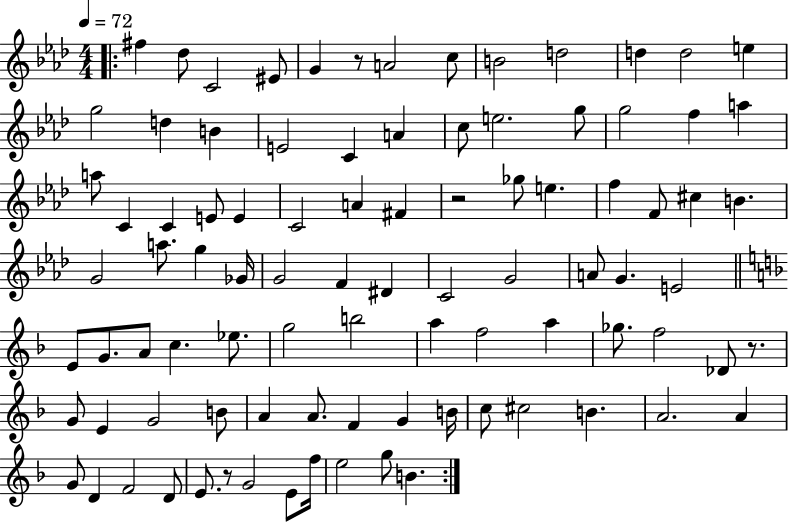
F#5/q Db5/e C4/h E#4/e G4/q R/e A4/h C5/e B4/h D5/h D5/q D5/h E5/q G5/h D5/q B4/q E4/h C4/q A4/q C5/e E5/h. G5/e G5/h F5/q A5/q A5/e C4/q C4/q E4/e E4/q C4/h A4/q F#4/q R/h Gb5/e E5/q. F5/q F4/e C#5/q B4/q. G4/h A5/e. G5/q Gb4/s G4/h F4/q D#4/q C4/h G4/h A4/e G4/q. E4/h E4/e G4/e. A4/e C5/q. Eb5/e. G5/h B5/h A5/q F5/h A5/q Gb5/e. F5/h Db4/e R/e. G4/e E4/q G4/h B4/e A4/q A4/e. F4/q G4/q B4/s C5/e C#5/h B4/q. A4/h. A4/q G4/e D4/q F4/h D4/e E4/e. R/e G4/h E4/e F5/s E5/h G5/e B4/q.